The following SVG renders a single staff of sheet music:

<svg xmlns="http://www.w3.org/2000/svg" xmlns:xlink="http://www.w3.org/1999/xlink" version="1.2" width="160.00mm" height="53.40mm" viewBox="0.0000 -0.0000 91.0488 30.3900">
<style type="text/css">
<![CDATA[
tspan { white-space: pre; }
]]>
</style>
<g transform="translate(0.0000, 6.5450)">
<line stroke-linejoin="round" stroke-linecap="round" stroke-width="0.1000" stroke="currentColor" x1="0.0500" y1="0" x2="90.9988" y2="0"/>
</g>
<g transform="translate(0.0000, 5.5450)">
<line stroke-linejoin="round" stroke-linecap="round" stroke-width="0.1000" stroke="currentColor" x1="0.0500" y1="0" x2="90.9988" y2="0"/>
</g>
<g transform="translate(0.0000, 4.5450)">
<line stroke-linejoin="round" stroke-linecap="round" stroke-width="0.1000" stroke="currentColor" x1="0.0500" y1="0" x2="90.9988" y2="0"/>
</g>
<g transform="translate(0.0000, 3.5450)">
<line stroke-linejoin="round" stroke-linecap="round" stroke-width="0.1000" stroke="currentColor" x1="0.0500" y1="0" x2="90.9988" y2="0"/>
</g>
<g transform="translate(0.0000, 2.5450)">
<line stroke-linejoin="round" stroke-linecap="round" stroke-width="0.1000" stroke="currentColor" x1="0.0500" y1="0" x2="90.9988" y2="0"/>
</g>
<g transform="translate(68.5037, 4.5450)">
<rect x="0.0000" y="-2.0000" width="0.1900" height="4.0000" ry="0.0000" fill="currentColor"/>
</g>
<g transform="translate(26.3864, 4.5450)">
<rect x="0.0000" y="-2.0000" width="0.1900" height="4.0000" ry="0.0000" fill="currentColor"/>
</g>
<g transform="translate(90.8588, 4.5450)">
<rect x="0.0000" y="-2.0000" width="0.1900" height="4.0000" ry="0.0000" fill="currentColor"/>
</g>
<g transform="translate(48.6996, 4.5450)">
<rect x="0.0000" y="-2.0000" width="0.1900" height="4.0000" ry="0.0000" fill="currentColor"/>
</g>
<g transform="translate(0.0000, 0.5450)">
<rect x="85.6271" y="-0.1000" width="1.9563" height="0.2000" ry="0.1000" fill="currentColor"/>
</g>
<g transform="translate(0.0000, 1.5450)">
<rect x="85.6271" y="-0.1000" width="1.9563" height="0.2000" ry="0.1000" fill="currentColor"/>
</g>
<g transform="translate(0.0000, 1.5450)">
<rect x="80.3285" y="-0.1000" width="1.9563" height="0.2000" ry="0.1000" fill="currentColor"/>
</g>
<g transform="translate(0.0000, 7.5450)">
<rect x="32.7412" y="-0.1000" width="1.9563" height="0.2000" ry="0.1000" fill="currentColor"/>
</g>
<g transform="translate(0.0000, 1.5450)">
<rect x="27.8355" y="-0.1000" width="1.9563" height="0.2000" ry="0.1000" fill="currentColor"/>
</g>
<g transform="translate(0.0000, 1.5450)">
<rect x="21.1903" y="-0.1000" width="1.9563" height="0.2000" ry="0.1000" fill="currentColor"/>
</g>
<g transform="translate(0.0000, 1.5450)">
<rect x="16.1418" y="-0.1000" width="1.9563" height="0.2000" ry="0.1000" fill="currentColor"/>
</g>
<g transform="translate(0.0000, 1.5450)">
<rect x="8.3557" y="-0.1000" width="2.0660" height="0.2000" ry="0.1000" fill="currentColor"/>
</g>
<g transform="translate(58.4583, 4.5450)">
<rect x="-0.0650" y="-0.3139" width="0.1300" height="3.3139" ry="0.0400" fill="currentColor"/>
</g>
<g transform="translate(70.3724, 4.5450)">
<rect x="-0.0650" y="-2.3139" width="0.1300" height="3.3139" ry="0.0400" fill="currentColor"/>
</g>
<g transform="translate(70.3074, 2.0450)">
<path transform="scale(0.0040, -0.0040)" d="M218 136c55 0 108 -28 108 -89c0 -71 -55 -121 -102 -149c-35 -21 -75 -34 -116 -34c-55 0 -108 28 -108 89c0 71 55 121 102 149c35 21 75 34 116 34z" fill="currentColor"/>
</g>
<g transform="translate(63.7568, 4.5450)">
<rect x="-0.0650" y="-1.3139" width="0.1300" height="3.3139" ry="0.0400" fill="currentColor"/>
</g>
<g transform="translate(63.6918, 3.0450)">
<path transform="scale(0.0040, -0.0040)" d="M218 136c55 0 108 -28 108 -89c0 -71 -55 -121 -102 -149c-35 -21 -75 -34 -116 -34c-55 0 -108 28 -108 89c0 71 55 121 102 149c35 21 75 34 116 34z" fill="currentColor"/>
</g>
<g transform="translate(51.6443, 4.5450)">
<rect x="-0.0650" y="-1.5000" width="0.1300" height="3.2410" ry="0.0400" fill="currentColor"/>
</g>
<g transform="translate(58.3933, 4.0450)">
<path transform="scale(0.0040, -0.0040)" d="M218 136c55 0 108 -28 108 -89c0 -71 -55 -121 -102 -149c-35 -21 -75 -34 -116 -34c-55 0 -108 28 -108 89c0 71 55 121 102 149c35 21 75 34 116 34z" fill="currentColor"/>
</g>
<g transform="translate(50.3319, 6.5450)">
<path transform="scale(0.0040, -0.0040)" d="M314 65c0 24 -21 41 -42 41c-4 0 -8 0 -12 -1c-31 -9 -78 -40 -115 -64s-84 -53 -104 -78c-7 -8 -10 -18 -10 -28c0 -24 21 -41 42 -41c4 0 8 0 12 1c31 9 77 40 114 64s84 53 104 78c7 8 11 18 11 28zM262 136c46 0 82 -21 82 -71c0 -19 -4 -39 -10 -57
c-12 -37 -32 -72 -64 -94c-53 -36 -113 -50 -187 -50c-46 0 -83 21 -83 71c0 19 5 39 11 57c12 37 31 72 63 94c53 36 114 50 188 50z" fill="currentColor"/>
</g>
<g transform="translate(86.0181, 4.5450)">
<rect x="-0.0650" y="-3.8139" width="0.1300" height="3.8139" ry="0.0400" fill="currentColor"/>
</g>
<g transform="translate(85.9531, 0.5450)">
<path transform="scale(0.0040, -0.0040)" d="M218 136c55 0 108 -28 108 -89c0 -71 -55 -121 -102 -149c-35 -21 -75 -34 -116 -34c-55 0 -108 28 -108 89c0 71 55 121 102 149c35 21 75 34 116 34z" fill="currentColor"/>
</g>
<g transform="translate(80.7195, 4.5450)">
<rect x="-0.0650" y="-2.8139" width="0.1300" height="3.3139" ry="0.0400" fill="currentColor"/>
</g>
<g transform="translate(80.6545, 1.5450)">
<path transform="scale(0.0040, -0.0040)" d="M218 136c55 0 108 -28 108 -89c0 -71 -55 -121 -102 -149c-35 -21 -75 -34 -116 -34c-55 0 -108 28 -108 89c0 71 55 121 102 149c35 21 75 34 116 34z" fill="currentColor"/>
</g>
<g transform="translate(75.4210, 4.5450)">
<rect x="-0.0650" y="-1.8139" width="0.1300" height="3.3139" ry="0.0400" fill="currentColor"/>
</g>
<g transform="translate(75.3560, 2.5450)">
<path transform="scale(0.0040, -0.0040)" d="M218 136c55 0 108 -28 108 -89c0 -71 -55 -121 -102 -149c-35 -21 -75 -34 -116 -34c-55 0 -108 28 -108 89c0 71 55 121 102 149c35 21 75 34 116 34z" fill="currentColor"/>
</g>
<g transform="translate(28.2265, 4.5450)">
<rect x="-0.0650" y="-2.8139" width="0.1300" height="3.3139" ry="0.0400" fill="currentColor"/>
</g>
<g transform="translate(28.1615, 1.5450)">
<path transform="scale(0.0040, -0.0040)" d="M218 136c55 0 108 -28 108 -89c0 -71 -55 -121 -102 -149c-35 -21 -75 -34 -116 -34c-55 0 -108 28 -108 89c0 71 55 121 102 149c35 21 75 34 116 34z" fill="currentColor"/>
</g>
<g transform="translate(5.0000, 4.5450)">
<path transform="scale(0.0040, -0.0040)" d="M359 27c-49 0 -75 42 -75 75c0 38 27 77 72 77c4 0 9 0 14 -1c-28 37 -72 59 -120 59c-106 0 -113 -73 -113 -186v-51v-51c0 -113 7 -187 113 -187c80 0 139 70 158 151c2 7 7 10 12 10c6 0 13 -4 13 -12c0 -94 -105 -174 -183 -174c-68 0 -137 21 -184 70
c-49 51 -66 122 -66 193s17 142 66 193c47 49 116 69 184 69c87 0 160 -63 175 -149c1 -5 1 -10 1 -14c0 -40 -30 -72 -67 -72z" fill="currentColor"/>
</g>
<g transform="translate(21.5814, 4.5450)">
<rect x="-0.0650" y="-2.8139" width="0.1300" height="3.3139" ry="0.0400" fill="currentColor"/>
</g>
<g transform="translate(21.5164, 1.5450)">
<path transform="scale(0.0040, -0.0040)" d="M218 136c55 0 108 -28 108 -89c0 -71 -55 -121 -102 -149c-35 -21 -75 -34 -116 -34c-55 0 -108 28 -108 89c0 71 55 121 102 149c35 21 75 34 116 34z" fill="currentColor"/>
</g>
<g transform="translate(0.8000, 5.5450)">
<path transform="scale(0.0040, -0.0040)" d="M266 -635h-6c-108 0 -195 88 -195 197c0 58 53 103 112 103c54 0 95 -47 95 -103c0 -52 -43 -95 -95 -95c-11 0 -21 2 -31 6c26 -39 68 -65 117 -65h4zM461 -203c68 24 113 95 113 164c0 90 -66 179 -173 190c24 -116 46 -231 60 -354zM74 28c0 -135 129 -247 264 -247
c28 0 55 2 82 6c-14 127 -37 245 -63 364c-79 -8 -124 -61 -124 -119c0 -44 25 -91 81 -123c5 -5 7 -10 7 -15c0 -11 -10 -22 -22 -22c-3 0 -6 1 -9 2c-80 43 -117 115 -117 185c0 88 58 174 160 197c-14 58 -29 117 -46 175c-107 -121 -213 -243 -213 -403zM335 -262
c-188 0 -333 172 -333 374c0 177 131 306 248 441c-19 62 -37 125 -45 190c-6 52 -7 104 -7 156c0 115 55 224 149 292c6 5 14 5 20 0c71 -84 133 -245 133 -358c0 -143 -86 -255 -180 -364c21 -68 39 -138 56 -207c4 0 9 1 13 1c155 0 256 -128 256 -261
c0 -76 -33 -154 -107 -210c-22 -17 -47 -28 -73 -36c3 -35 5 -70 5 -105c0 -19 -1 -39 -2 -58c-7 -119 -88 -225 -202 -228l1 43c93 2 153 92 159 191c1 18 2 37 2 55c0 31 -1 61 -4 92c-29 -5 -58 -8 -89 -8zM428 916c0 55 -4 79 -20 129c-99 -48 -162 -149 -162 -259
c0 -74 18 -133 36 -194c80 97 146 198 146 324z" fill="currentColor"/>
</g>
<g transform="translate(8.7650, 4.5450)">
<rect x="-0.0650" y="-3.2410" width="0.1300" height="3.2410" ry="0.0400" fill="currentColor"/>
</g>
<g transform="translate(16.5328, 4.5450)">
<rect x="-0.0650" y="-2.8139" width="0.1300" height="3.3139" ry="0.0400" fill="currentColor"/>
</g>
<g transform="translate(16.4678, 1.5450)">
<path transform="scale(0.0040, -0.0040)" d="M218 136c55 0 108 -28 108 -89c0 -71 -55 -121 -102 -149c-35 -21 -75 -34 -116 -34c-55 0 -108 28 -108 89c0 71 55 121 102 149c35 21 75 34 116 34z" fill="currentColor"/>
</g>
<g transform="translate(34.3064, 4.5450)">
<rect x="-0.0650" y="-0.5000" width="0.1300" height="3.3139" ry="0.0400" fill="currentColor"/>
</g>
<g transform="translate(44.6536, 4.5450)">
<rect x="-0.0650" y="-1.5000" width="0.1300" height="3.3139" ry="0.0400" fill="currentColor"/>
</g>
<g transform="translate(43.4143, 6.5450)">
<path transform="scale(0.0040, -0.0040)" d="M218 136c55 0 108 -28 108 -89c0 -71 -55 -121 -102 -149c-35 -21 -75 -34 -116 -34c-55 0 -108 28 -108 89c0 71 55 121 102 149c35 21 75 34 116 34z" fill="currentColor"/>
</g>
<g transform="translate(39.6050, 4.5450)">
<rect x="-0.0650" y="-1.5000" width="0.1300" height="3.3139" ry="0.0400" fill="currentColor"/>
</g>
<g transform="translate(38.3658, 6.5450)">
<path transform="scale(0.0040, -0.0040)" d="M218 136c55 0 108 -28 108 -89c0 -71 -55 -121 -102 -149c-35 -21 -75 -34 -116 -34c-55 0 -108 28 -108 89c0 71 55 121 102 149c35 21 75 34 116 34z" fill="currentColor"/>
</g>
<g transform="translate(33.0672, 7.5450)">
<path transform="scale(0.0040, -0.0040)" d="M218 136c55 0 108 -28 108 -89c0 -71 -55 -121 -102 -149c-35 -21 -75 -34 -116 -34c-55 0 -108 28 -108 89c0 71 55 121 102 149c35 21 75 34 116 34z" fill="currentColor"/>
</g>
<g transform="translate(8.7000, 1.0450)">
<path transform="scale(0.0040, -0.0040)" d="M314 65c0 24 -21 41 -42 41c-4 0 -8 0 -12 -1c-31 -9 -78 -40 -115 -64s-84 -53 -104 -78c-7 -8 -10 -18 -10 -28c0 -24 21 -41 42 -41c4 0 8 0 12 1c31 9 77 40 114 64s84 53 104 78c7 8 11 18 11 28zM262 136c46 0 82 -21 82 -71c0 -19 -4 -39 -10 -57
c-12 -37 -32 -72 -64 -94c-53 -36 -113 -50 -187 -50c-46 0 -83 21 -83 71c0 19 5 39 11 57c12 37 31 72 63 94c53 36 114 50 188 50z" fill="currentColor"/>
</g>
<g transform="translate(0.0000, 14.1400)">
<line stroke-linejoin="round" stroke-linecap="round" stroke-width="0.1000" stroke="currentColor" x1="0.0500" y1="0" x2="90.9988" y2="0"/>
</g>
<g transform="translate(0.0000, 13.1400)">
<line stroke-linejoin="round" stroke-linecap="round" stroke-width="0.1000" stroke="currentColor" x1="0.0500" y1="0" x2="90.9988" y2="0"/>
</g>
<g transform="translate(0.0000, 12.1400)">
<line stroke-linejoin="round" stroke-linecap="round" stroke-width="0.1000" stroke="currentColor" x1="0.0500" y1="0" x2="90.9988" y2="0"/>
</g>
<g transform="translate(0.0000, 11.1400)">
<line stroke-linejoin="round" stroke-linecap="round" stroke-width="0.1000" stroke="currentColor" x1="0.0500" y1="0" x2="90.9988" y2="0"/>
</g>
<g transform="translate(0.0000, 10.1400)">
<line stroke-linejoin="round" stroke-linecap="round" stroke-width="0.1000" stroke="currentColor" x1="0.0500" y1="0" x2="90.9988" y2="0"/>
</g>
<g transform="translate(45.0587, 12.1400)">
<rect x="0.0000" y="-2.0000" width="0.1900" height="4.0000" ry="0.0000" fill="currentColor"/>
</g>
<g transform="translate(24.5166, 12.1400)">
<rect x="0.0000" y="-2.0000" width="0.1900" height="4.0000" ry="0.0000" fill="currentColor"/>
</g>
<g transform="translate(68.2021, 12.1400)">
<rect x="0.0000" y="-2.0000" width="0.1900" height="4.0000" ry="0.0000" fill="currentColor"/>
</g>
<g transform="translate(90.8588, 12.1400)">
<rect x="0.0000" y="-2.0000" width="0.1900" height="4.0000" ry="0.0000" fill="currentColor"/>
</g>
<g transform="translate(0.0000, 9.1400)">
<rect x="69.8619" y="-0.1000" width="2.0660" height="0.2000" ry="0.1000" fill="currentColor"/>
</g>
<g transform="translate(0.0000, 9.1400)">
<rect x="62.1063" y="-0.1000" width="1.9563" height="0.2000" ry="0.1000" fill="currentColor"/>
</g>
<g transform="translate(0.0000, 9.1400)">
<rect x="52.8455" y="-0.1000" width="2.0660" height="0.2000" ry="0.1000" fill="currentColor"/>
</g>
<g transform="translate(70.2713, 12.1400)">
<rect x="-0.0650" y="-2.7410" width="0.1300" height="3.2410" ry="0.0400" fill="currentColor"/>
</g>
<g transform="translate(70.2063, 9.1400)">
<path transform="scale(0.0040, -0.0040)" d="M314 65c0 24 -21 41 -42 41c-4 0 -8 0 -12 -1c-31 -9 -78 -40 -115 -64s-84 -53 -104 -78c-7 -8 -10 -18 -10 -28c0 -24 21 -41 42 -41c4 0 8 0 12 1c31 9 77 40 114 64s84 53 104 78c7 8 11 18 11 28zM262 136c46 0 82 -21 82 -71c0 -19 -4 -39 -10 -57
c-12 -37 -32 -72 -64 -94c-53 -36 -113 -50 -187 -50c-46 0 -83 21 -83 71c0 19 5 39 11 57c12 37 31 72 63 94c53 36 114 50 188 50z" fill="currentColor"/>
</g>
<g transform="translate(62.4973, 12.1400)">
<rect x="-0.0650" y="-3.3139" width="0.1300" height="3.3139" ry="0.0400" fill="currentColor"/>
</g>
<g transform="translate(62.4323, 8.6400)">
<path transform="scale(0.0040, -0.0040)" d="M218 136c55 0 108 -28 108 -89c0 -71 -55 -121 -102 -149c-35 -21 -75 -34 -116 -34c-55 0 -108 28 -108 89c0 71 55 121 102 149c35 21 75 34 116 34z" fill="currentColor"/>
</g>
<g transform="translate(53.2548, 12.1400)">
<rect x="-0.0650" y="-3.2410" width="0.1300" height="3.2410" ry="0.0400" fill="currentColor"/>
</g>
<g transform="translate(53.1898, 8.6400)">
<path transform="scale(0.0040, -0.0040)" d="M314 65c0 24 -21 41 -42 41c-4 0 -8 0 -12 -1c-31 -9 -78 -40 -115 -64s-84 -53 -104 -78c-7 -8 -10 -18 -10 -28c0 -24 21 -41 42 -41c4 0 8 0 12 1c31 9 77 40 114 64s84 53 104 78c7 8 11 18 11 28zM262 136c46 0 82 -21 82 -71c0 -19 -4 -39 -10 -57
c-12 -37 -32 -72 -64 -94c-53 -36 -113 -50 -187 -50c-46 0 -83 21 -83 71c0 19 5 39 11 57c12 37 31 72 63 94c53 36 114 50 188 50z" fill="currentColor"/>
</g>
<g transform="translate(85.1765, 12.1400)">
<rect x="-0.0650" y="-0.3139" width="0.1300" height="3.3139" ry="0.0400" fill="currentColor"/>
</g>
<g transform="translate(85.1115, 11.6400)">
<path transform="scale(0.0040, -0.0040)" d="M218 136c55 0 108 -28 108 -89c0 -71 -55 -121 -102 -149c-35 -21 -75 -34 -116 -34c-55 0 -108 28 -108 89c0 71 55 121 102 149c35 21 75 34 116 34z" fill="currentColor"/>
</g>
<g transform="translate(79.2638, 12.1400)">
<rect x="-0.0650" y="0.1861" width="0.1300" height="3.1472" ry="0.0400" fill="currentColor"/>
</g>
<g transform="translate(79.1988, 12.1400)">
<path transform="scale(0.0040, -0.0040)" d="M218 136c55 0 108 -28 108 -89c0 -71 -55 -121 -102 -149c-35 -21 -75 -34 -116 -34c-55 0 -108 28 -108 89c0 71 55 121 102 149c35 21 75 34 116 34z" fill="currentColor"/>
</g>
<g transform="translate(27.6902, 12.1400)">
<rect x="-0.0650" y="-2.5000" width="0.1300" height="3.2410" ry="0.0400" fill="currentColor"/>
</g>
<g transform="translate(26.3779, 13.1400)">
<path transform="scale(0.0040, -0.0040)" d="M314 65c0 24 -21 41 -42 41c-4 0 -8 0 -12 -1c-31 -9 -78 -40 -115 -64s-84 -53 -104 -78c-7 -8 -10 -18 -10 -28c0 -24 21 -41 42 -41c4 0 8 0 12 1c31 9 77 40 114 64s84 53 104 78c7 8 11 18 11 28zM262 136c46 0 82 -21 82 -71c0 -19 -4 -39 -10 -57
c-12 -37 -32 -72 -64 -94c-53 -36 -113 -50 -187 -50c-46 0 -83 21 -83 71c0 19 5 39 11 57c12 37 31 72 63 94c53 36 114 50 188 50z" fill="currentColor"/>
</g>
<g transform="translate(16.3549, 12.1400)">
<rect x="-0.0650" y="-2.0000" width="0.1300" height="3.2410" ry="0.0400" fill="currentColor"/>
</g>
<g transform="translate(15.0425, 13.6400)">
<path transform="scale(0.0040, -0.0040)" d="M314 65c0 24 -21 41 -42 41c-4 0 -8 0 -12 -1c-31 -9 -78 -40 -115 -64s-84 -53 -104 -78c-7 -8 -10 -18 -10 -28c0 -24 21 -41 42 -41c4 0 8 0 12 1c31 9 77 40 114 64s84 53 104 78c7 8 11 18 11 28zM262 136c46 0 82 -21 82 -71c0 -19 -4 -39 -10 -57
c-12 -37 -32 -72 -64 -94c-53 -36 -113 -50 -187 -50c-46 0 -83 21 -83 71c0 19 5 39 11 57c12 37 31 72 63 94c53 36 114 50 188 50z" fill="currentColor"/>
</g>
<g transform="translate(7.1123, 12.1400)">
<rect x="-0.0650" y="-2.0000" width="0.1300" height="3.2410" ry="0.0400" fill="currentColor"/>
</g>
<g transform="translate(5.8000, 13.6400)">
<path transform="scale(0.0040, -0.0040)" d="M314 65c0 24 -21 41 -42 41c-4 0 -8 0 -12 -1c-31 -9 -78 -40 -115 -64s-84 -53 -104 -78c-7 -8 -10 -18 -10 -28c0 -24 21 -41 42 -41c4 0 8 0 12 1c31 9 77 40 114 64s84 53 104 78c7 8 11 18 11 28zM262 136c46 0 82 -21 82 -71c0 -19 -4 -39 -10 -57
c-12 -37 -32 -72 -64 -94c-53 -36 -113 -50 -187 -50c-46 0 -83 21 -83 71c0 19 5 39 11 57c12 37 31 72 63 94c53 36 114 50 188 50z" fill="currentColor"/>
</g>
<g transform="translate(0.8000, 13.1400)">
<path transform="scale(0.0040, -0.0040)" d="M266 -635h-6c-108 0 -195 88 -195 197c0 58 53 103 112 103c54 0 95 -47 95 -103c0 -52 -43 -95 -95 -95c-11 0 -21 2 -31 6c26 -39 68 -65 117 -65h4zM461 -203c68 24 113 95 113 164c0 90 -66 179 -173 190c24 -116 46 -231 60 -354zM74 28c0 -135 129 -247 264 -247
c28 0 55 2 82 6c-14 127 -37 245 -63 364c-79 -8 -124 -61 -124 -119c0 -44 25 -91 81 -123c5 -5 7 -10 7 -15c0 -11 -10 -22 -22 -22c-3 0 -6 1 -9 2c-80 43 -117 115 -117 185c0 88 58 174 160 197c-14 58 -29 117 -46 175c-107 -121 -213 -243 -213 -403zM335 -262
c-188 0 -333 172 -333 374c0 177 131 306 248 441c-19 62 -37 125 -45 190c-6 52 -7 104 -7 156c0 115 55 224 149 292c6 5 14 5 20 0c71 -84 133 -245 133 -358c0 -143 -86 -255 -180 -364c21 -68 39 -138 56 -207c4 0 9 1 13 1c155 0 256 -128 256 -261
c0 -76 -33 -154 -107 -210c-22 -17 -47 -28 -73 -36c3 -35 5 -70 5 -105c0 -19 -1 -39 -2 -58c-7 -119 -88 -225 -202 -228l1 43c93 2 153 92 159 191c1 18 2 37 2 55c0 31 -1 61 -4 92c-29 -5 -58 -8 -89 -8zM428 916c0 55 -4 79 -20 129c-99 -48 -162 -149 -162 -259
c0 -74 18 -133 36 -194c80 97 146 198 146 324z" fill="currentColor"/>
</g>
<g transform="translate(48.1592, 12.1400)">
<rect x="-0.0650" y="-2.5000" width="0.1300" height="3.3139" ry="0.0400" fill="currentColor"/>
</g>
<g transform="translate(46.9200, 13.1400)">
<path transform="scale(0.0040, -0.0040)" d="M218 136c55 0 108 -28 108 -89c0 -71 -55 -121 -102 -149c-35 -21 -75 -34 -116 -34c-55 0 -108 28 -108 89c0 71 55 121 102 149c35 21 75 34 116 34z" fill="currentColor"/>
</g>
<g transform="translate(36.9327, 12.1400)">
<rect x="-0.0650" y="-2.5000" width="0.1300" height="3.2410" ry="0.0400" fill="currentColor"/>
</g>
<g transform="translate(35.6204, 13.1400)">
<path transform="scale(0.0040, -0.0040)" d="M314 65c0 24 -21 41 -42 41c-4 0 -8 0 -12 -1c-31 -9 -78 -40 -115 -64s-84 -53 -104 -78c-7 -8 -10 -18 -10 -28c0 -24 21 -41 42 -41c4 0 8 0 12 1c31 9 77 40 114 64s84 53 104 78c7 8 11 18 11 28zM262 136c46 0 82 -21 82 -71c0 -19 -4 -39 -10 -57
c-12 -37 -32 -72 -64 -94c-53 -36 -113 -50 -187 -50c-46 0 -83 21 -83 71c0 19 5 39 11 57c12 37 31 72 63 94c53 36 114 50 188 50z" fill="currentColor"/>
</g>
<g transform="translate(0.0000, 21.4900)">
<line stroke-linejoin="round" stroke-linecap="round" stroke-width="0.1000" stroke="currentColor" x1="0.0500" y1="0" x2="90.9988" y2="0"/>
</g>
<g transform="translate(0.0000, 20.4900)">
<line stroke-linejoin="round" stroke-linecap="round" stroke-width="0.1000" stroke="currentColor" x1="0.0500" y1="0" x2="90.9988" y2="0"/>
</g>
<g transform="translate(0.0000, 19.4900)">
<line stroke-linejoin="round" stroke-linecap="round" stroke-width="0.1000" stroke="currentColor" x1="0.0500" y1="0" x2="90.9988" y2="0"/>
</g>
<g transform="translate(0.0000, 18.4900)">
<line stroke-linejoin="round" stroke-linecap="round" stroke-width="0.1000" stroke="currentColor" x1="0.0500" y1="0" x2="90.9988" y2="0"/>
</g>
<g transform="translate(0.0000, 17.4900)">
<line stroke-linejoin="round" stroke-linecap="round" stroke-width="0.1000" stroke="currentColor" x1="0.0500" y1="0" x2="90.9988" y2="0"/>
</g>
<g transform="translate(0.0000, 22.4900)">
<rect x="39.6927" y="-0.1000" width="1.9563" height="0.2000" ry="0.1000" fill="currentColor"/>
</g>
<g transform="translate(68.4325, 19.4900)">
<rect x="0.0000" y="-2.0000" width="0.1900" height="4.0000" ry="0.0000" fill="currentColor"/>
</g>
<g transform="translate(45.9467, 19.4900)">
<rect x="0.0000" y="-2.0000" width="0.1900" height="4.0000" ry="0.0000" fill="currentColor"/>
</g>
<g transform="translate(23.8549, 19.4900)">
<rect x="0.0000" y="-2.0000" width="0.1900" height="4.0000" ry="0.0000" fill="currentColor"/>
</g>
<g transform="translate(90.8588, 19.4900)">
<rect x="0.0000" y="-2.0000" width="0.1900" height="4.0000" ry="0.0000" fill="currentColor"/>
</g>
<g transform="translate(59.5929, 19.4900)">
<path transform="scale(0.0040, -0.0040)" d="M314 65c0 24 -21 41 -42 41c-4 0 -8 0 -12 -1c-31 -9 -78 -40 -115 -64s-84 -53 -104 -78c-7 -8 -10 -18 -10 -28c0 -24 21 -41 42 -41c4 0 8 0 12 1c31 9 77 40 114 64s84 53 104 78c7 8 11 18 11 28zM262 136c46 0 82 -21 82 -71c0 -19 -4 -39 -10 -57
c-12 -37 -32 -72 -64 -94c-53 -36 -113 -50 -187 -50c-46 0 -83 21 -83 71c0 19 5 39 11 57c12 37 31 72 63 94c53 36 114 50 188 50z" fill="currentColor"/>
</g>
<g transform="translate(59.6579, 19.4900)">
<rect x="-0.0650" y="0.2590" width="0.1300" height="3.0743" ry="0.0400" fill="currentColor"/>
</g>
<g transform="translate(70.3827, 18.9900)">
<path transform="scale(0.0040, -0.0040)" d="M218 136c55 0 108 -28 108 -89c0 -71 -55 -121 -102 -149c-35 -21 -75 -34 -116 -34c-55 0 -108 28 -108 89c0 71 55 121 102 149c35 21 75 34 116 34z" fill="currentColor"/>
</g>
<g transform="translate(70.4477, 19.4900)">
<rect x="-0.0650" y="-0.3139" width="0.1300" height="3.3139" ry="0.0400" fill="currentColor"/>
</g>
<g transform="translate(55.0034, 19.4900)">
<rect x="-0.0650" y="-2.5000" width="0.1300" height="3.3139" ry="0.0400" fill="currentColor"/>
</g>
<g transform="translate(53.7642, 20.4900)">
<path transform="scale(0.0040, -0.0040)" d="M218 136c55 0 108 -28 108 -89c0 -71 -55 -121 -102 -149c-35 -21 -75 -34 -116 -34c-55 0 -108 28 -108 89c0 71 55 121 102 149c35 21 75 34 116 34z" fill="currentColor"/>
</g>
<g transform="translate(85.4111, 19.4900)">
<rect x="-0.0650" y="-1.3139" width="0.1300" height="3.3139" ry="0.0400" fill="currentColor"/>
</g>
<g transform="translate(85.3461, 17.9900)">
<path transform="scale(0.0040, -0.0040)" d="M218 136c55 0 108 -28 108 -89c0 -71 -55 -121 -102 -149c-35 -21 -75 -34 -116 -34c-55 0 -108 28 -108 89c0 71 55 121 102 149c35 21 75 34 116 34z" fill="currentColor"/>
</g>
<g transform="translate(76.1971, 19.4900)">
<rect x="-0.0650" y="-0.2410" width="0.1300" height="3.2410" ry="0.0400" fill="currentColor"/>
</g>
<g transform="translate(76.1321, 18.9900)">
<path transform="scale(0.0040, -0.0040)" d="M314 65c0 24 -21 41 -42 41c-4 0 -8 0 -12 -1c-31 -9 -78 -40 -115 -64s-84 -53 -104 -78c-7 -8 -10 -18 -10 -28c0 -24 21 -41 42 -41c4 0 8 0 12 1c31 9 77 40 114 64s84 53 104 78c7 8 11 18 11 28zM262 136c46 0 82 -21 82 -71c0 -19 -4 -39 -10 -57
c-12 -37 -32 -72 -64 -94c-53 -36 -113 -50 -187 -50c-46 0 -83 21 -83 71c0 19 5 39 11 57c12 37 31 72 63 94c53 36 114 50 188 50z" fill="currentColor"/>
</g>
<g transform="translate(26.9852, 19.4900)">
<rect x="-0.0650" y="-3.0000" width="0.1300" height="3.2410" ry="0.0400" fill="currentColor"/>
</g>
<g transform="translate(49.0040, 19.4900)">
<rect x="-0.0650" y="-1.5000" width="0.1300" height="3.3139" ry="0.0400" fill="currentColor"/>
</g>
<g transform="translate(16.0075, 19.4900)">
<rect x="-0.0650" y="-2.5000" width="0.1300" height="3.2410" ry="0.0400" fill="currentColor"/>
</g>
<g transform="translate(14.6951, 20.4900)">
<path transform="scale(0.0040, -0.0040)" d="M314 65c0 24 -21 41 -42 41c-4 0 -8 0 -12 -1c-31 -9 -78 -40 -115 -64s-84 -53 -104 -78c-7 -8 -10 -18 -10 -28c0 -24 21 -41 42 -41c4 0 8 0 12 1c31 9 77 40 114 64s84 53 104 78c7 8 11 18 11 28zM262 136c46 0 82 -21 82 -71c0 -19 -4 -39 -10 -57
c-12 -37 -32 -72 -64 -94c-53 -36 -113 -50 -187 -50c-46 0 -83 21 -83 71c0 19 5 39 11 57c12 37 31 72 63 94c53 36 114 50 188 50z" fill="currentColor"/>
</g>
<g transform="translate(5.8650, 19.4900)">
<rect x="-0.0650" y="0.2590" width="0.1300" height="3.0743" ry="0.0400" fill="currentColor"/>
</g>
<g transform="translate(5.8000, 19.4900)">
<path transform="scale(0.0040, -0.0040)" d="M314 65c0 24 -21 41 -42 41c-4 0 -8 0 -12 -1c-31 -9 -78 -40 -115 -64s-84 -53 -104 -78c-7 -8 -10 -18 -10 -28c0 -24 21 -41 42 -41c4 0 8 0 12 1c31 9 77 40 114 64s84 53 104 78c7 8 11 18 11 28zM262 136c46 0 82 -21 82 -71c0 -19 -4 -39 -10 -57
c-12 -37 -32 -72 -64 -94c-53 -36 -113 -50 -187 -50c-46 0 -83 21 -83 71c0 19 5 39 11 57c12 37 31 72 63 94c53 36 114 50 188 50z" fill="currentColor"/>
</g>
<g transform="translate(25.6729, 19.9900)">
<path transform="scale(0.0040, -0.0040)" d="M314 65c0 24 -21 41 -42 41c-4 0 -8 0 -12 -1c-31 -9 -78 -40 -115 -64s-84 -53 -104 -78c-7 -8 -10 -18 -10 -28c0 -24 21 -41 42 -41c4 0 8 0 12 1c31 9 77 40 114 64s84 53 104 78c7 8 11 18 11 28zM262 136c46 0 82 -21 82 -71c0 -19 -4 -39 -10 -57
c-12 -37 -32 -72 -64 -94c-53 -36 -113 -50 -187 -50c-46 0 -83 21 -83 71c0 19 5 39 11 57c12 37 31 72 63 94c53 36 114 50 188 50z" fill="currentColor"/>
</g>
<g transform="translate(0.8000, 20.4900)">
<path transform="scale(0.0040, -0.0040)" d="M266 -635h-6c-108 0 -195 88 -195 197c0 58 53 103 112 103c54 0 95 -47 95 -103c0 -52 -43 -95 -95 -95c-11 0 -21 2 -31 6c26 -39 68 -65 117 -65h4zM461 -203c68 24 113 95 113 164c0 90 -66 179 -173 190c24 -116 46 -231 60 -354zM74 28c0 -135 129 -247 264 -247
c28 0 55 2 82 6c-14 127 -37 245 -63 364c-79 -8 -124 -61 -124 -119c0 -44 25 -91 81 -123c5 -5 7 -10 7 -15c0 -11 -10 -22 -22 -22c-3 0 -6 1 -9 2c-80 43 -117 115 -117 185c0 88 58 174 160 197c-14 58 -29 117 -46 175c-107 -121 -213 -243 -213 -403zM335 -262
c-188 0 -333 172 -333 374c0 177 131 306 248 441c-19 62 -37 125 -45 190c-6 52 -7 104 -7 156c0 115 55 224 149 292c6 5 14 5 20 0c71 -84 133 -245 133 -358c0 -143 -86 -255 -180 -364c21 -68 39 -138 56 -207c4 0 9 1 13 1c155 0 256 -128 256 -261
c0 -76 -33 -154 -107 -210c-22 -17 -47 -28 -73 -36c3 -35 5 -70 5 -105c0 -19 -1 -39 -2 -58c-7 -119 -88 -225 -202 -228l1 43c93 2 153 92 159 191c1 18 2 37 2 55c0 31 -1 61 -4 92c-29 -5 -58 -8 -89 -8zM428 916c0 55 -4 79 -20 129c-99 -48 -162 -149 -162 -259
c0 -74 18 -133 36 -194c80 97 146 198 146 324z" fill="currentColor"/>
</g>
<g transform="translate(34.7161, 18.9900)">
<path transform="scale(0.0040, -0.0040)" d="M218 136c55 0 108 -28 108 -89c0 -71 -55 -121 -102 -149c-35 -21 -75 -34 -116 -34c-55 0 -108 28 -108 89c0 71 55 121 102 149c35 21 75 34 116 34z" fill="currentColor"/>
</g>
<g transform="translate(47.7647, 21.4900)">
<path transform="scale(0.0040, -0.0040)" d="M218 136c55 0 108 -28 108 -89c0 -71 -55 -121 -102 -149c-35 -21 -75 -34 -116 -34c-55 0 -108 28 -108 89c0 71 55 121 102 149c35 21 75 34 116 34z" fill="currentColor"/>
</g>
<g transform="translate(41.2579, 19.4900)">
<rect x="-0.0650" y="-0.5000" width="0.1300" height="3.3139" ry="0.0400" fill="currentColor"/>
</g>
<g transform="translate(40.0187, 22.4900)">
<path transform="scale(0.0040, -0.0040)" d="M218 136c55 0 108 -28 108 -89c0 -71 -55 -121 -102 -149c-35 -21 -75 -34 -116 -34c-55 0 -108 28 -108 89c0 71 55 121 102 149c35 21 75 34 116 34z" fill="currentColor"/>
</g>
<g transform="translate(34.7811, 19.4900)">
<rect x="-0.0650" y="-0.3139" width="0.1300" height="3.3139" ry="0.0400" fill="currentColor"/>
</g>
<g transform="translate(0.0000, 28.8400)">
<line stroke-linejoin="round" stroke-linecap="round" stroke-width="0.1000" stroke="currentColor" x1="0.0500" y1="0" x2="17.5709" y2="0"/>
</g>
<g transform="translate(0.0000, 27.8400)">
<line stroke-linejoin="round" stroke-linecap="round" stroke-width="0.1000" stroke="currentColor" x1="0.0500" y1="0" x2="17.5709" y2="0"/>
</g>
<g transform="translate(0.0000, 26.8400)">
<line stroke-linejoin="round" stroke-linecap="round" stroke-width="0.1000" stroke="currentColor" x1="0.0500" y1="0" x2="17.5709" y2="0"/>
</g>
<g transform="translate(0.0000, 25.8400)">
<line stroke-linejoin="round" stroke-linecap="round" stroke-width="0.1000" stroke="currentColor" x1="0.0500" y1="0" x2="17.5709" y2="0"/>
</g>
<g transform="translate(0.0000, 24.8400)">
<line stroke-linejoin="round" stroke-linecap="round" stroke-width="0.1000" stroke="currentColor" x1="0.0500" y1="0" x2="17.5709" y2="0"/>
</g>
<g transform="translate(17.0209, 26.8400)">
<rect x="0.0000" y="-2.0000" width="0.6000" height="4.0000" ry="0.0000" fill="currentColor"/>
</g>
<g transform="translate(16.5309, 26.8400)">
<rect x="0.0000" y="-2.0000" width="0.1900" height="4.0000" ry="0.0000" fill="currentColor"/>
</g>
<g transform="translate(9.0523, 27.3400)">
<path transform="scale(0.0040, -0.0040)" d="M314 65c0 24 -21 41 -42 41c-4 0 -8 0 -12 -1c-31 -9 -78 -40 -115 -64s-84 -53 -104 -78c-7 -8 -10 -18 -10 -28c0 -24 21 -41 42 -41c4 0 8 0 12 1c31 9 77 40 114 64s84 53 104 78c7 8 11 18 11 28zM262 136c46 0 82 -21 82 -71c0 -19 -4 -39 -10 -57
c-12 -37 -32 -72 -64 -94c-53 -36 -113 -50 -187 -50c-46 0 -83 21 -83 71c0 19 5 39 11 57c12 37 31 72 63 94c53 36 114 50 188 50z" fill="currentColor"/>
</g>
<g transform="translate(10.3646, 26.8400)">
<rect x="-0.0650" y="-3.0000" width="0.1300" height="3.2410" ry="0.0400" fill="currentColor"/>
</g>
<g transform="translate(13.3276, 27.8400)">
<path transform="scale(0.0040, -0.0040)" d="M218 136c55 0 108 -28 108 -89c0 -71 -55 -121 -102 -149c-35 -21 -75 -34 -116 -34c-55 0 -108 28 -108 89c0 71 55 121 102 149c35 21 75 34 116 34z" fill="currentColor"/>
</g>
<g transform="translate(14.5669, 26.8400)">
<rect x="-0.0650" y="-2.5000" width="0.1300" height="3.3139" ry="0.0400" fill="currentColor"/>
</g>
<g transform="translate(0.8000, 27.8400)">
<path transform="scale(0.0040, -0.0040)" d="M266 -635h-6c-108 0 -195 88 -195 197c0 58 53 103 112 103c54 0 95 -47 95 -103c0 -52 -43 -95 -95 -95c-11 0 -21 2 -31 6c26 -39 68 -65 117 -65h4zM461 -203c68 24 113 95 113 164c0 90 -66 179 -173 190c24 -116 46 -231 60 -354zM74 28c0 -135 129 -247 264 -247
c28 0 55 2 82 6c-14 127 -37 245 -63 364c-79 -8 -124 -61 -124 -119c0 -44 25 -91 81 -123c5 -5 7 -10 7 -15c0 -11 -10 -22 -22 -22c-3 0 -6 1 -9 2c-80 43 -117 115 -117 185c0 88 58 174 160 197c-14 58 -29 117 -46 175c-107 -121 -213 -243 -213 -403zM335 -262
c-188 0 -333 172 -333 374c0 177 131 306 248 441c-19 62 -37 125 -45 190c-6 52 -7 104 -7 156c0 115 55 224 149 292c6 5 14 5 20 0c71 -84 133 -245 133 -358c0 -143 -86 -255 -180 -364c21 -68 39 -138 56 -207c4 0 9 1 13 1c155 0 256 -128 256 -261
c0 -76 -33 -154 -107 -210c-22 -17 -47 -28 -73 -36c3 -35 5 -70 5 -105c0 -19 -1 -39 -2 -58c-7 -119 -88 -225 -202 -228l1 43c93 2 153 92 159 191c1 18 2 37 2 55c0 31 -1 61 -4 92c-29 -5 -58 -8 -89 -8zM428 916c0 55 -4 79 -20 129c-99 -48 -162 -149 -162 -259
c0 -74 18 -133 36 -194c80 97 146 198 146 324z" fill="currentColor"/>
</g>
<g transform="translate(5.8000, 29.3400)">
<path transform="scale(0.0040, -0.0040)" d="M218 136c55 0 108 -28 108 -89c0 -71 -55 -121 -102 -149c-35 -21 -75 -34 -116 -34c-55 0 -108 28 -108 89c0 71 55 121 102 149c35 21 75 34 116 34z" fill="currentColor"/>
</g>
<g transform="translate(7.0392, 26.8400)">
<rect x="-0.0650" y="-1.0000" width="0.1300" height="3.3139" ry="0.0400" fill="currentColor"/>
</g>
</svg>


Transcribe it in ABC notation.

X:1
T:
M:C
L:1/8
K:C
b4 a2 a2 | a2 C2 E2 E2 | E4 c2 e2 | g2 f2 a2 c'2 |
F4 F4 | G4 G4 | G2 b4 b2 | a4 B2 c2 |
B4 G4 | A4 c2 C2 | E2 G2 B4 | c2 c4 e2 |
D2 A4 G2 |]